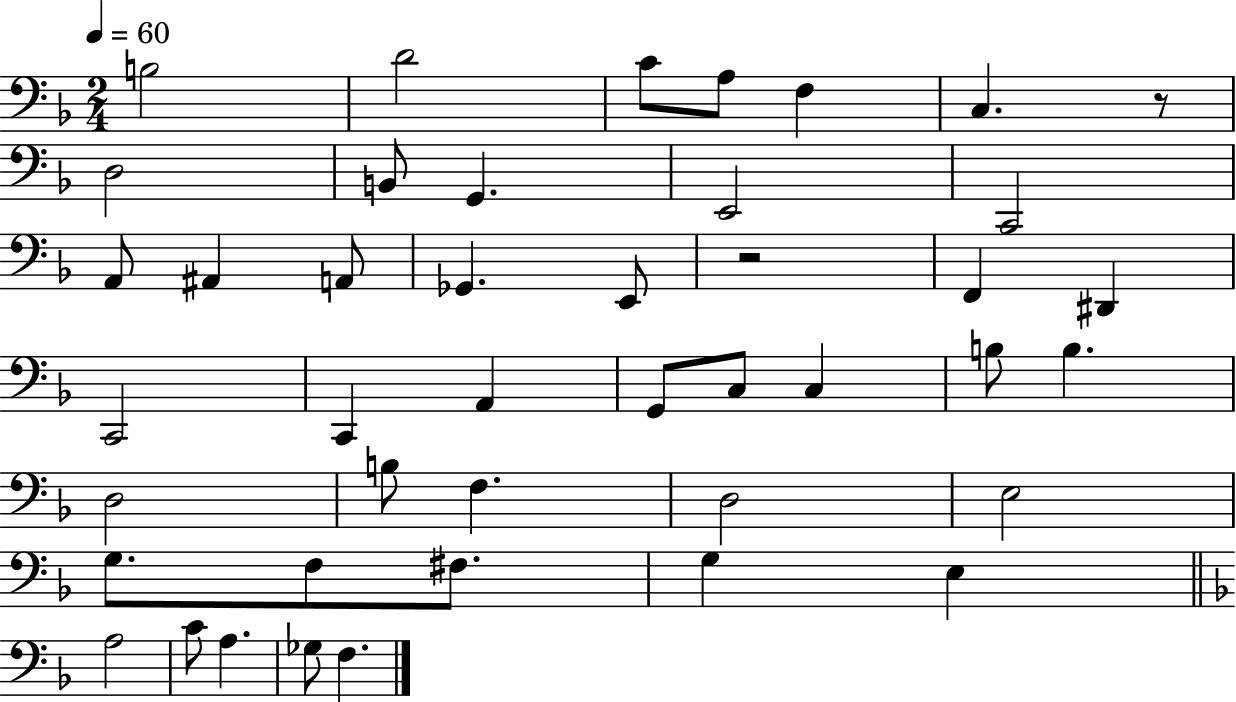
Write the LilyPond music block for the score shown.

{
  \clef bass
  \numericTimeSignature
  \time 2/4
  \key f \major
  \tempo 4 = 60
  b2 | d'2 | c'8 a8 f4 | c4. r8 | \break d2 | b,8 g,4. | e,2 | c,2 | \break a,8 ais,4 a,8 | ges,4. e,8 | r2 | f,4 dis,4 | \break c,2 | c,4 a,4 | g,8 c8 c4 | b8 b4. | \break d2 | b8 f4. | d2 | e2 | \break g8. f8 fis8. | g4 e4 | \bar "||" \break \key d \minor a2 | c'8 a4. | ges8 f4. | \bar "|."
}